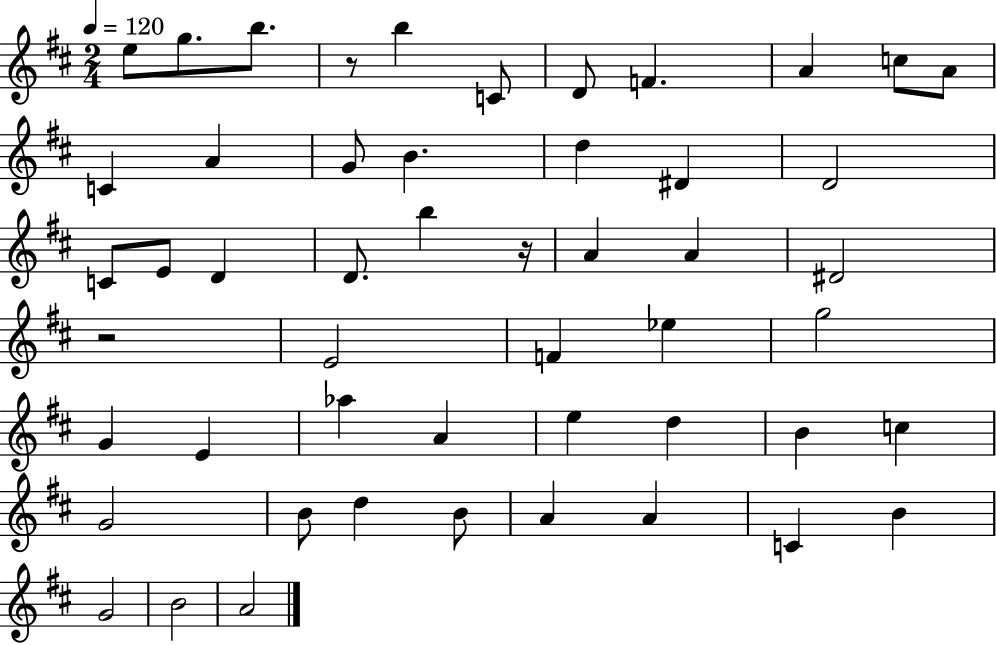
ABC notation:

X:1
T:
M:2/4
L:1/8
Q:1/4=120
K:D
e g3/2 b3/2 | z b2 =C | D =F3 | A2 =c A |
=C2 A2 | G B3 | d2 ^D2 | D4 |
=C E D2 | D3/2 b2 z/2 | A2 A2 | ^D4 |
z4 | E4 | =F2 _e2 | g4 |
G2 E2 | _a2 =A2 | e2 d2 | B2 =c2 |
G4 | B d2 B | A2 A2 | =C2 B2 |
G4 | B4 | A4 |]